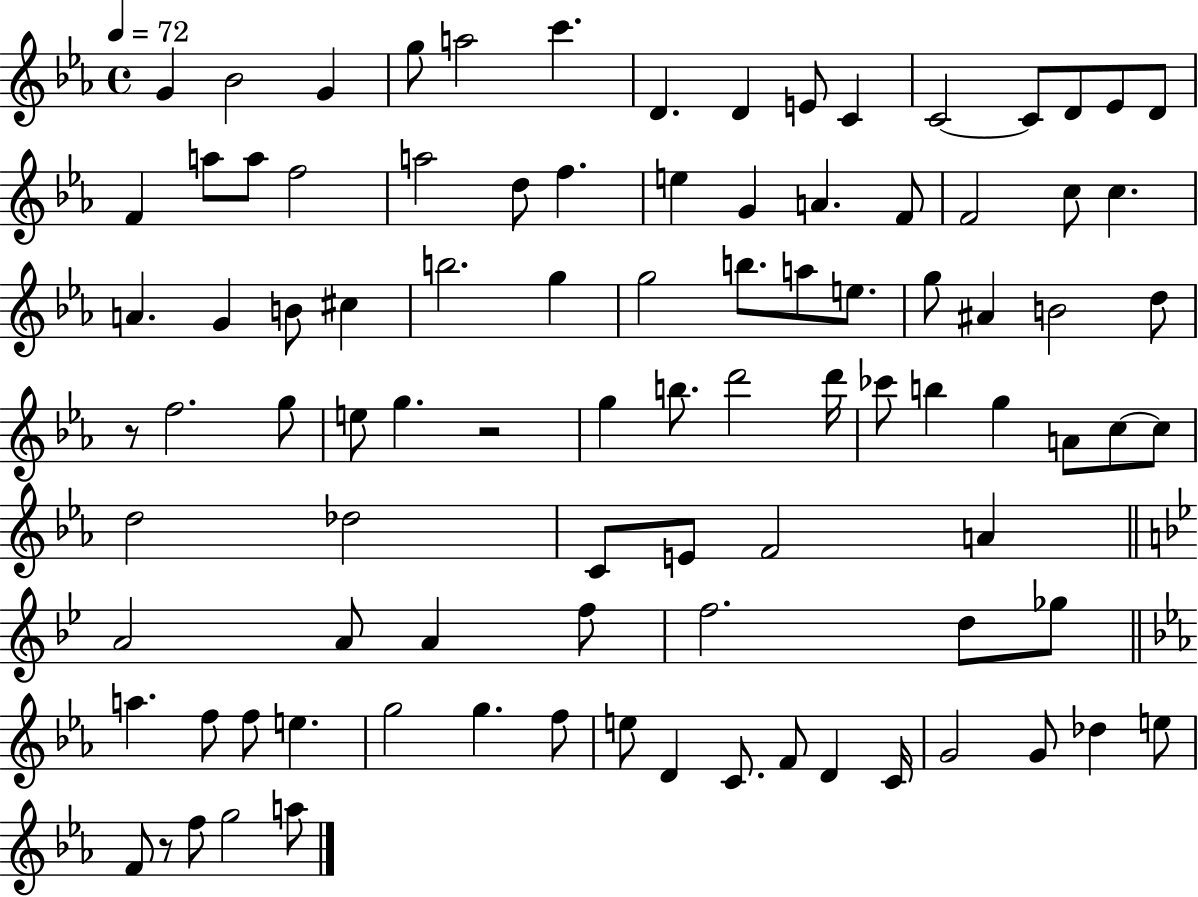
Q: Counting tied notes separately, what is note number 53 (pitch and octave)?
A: B5